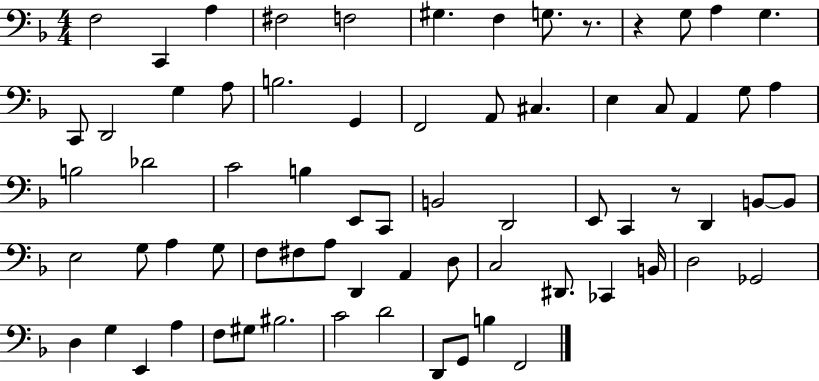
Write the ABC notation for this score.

X:1
T:
M:4/4
L:1/8
K:F clef=bass
F,4 C,,2 A,2 | ^F,4 =F,4 | ^G,3 F,2 =G,3/2 z3/2 | z2 G, A,2 G,3 |
C,, D,,4 G,2 A, | =B,6 G,,2 | F,,4 A,, ^C,3 | E,2 C, A,,2 G, A,2 |
=B,4 _D4 | C4 =B,2 E,, C,, | =B,,4 D,,4 | E,, C,,2 z D,,2 =B,,- =B,, |
E,4 G, A,2 G, | F, ^F, A, D,,2 A,,2 D, | C,4 ^D,,3/2 _C,,2 =B,,/2 | D,4 _G,,4 |
D,2 G,2 E,,2 A,2 | F, ^G, ^B,6 | C4 D4 | D,, G,, =B,2 F,,4 |]